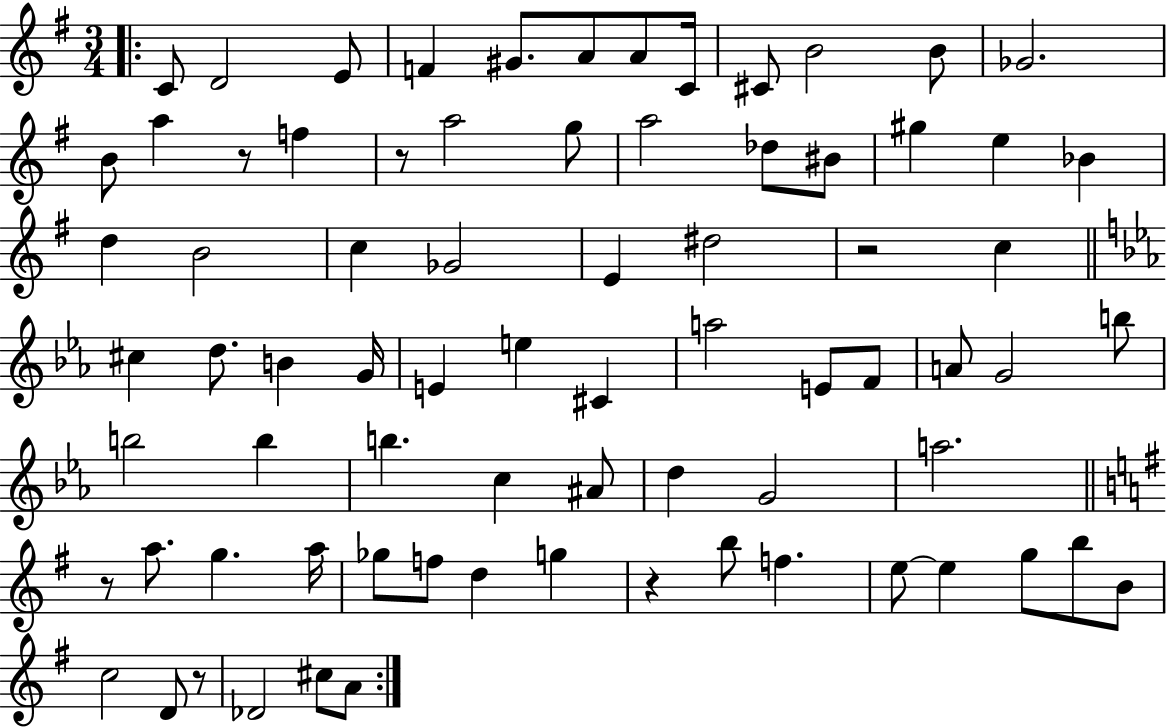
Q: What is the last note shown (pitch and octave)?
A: A4